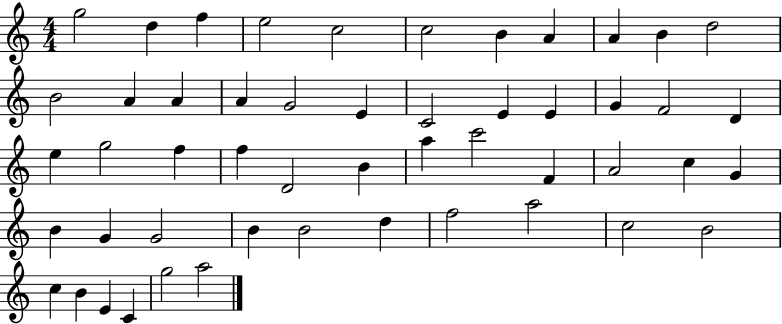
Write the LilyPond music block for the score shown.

{
  \clef treble
  \numericTimeSignature
  \time 4/4
  \key c \major
  g''2 d''4 f''4 | e''2 c''2 | c''2 b'4 a'4 | a'4 b'4 d''2 | \break b'2 a'4 a'4 | a'4 g'2 e'4 | c'2 e'4 e'4 | g'4 f'2 d'4 | \break e''4 g''2 f''4 | f''4 d'2 b'4 | a''4 c'''2 f'4 | a'2 c''4 g'4 | \break b'4 g'4 g'2 | b'4 b'2 d''4 | f''2 a''2 | c''2 b'2 | \break c''4 b'4 e'4 c'4 | g''2 a''2 | \bar "|."
}